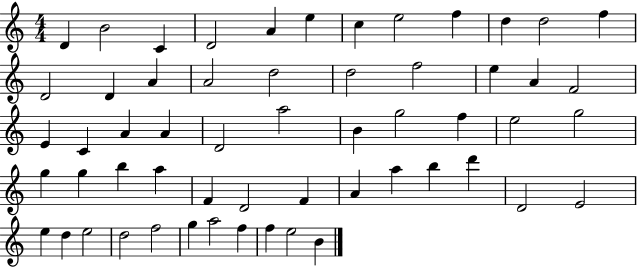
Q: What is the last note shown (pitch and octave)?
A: B4